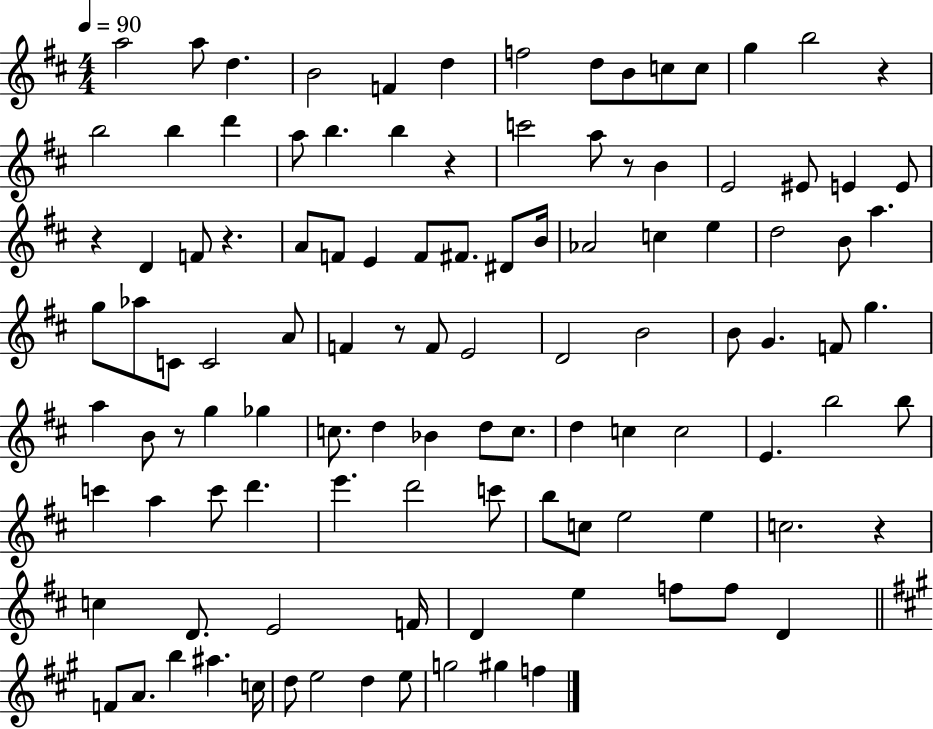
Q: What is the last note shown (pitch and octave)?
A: F5